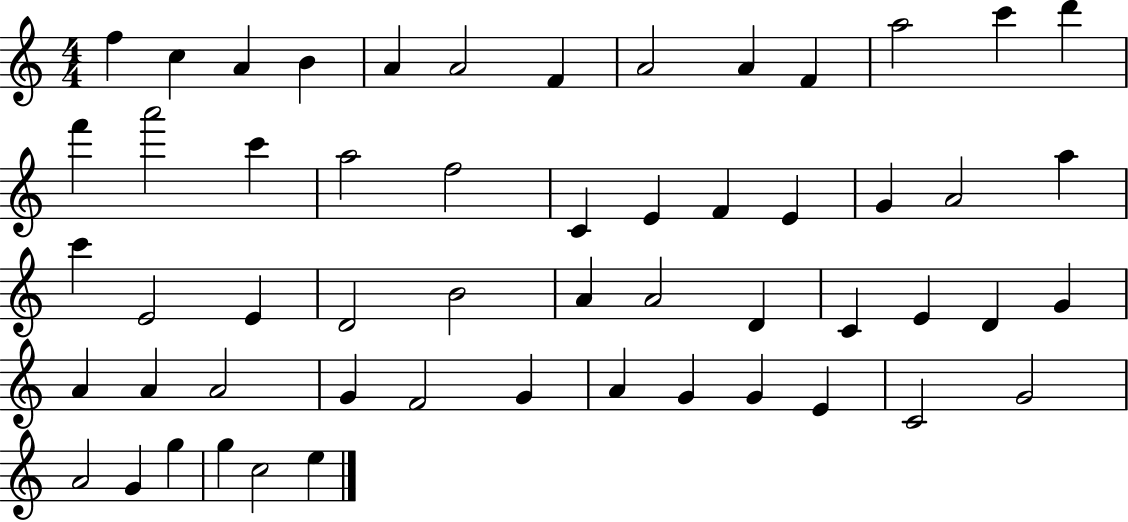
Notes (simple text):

F5/q C5/q A4/q B4/q A4/q A4/h F4/q A4/h A4/q F4/q A5/h C6/q D6/q F6/q A6/h C6/q A5/h F5/h C4/q E4/q F4/q E4/q G4/q A4/h A5/q C6/q E4/h E4/q D4/h B4/h A4/q A4/h D4/q C4/q E4/q D4/q G4/q A4/q A4/q A4/h G4/q F4/h G4/q A4/q G4/q G4/q E4/q C4/h G4/h A4/h G4/q G5/q G5/q C5/h E5/q